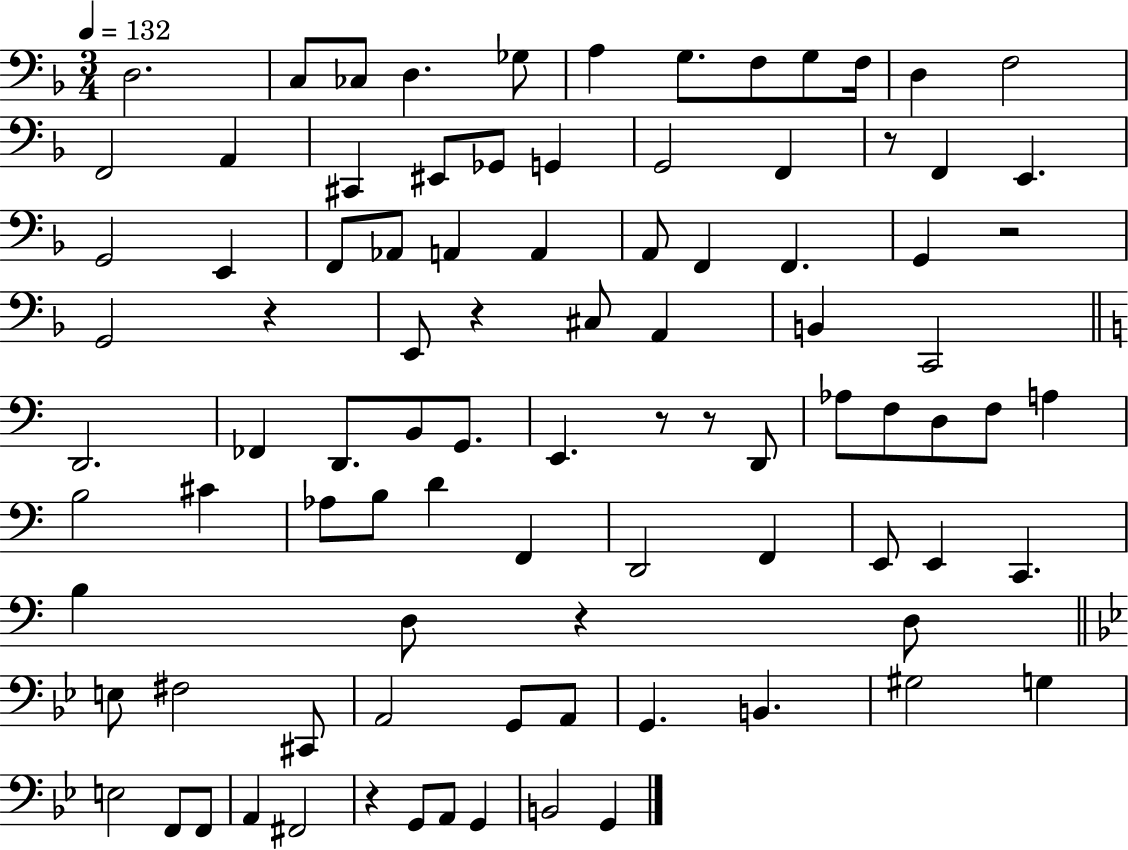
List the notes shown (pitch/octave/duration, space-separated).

D3/h. C3/e Cb3/e D3/q. Gb3/e A3/q G3/e. F3/e G3/e F3/s D3/q F3/h F2/h A2/q C#2/q E#2/e Gb2/e G2/q G2/h F2/q R/e F2/q E2/q. G2/h E2/q F2/e Ab2/e A2/q A2/q A2/e F2/q F2/q. G2/q R/h G2/h R/q E2/e R/q C#3/e A2/q B2/q C2/h D2/h. Fb2/q D2/e. B2/e G2/e. E2/q. R/e R/e D2/e Ab3/e F3/e D3/e F3/e A3/q B3/h C#4/q Ab3/e B3/e D4/q F2/q D2/h F2/q E2/e E2/q C2/q. B3/q D3/e R/q D3/e E3/e F#3/h C#2/e A2/h G2/e A2/e G2/q. B2/q. G#3/h G3/q E3/h F2/e F2/e A2/q F#2/h R/q G2/e A2/e G2/q B2/h G2/q